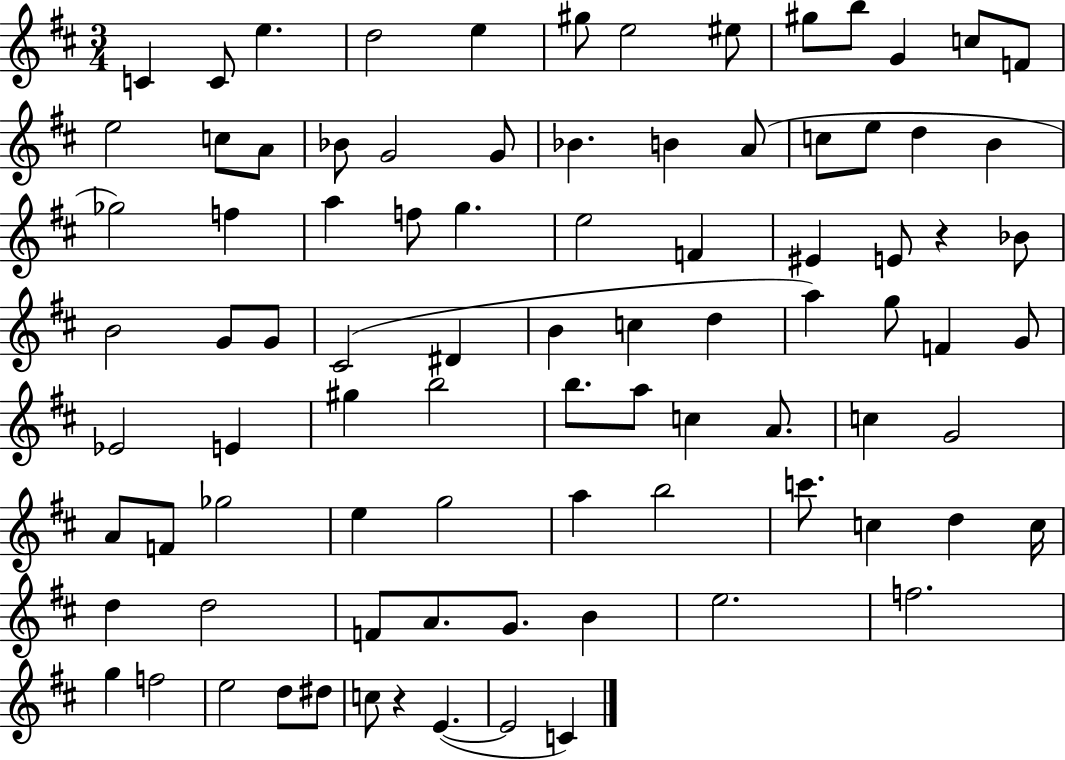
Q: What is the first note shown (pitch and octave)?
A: C4